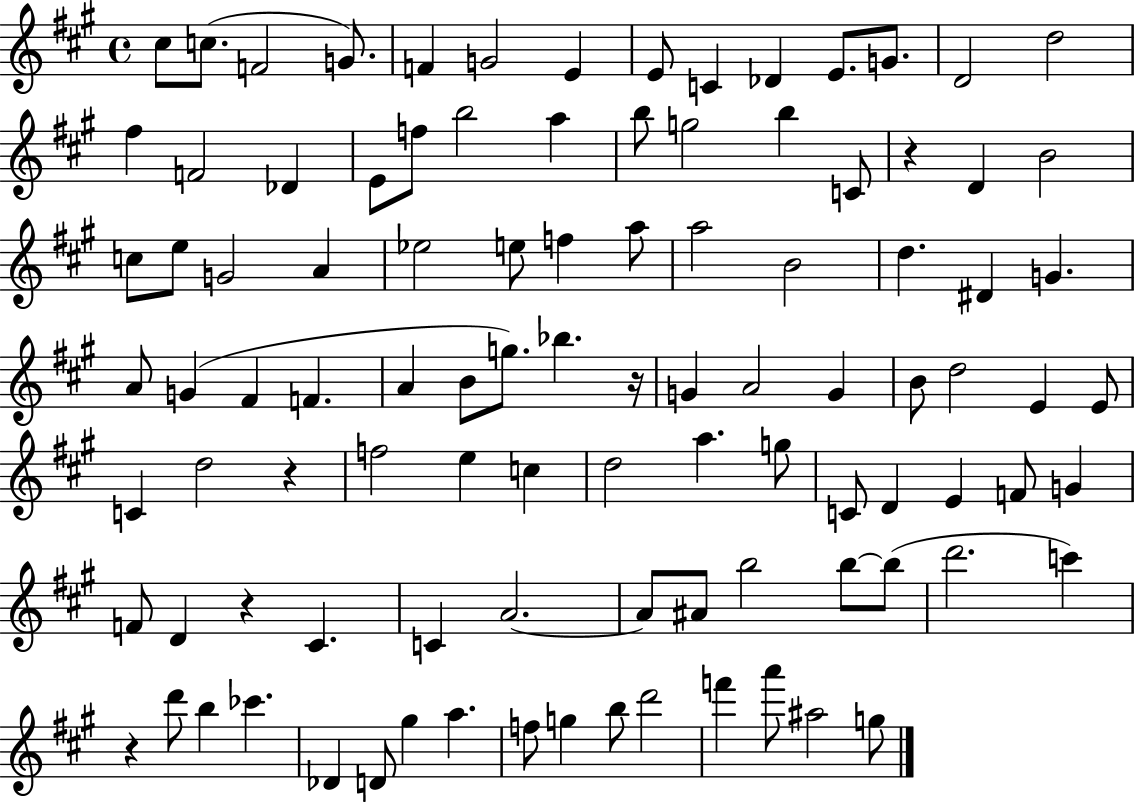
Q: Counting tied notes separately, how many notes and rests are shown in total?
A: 100